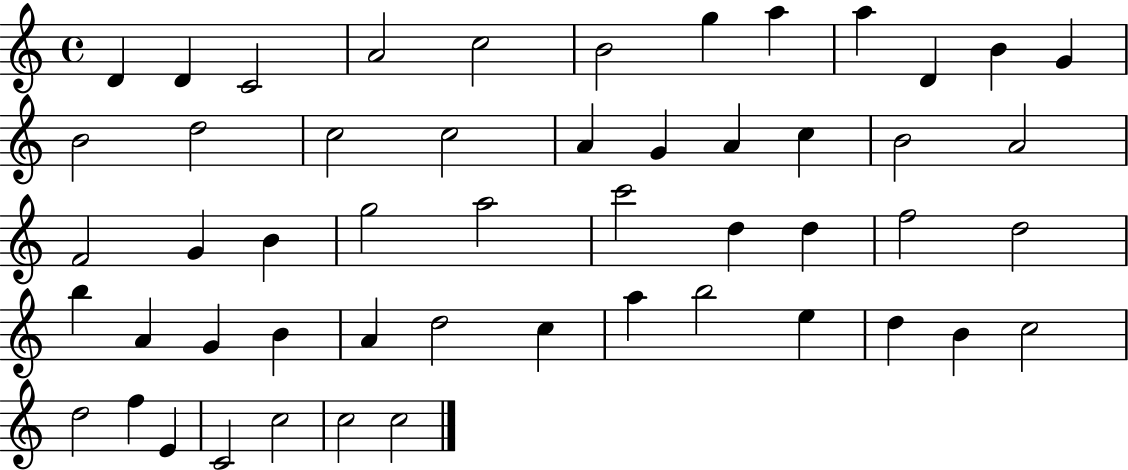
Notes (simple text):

D4/q D4/q C4/h A4/h C5/h B4/h G5/q A5/q A5/q D4/q B4/q G4/q B4/h D5/h C5/h C5/h A4/q G4/q A4/q C5/q B4/h A4/h F4/h G4/q B4/q G5/h A5/h C6/h D5/q D5/q F5/h D5/h B5/q A4/q G4/q B4/q A4/q D5/h C5/q A5/q B5/h E5/q D5/q B4/q C5/h D5/h F5/q E4/q C4/h C5/h C5/h C5/h